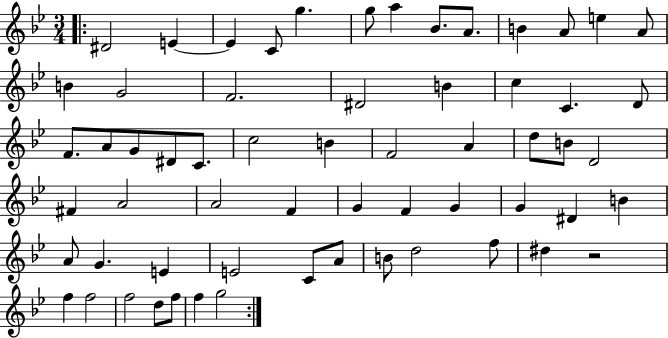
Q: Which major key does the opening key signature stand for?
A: Bb major